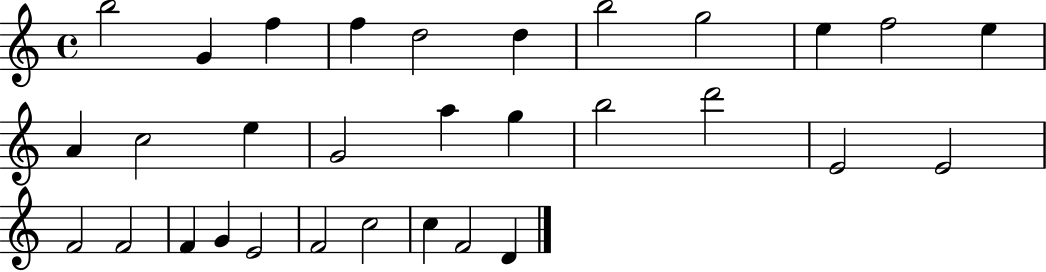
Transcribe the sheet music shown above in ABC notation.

X:1
T:
M:C
L:1/8
K:C
b4 G2 f2 | f2 d4 d2 | b4 g4 | e2 f4 e2 |
A2 c4 e2 | G4 a2 g2 | b4 d'4 | E4 E4 |
F4 F4 | F2 G2 E4 | F4 c4 | c2 F4 D2 |]